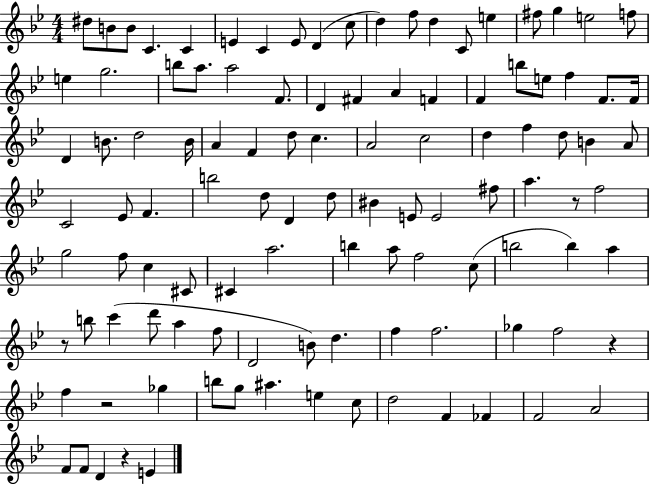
X:1
T:
M:4/4
L:1/8
K:Bb
^d =B =B C3 C2 | =E2 C2 =E (D2 c | d2) f d2 C =e2 | ^f g2 =e4 =f |
=e2 g6 | =b a3/2 a4 F3/2 | D2 ^F2 A2 =F2 | F2 =b =e f2 F3/2 F/2 |
D2 =B3/2 d4 =B/2 | A2 F2 d c3 | A4 c4 | d2 f2 d =B2 A |
C4 E F3 | =b4 d D2 d | ^B2 =E =E4 ^f | a3 z f4 |
g4 f c2 ^C | ^C2 a6 | =b2 a f4 (c | =b4 =b2) a2 |
z =b (c'2 d' a2 f | D4 =B) d3 | f2 f6 | _g2 f4 z2 |
f2 z4 _g2 | =b g ^a3 =e2 c | d4 F2 _F2 | F4 A4 |
F F D2 z2 =E2 |]